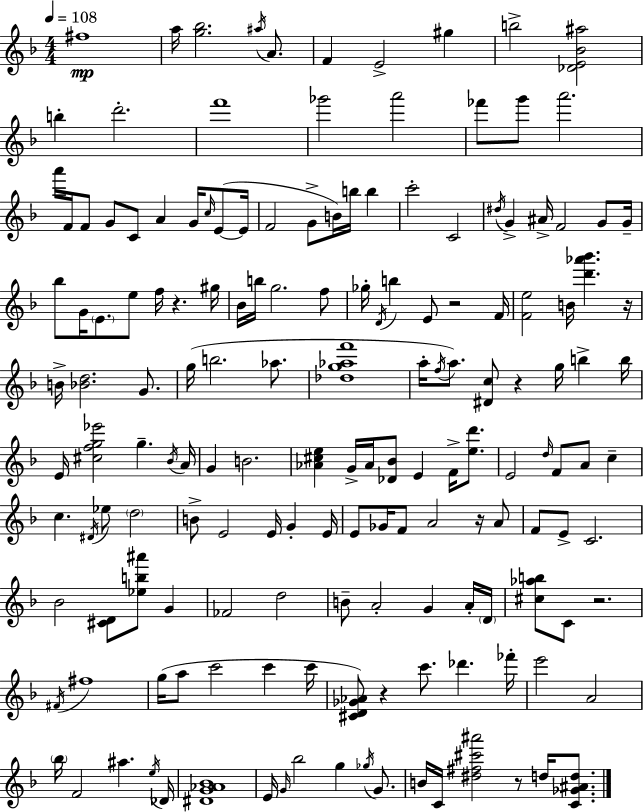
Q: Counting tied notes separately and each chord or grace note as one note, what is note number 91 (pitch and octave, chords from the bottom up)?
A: A4